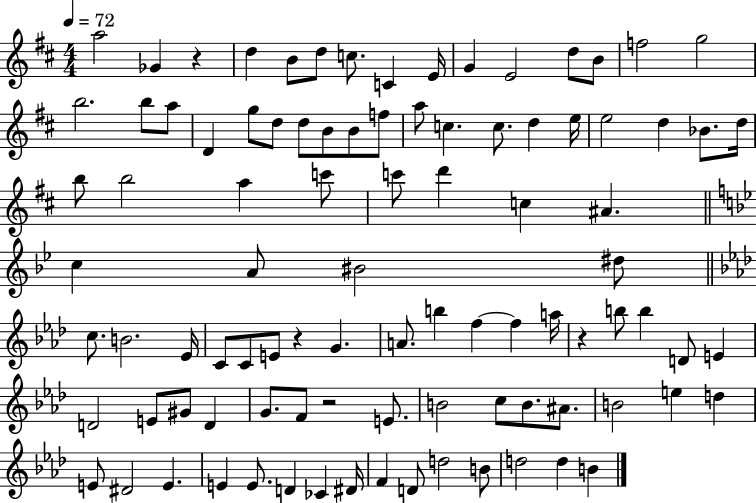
A5/h Gb4/q R/q D5/q B4/e D5/e C5/e. C4/q E4/s G4/q E4/h D5/e B4/e F5/h G5/h B5/h. B5/e A5/e D4/q G5/e D5/e D5/e B4/e B4/e F5/e A5/e C5/q. C5/e. D5/q E5/s E5/h D5/q Bb4/e. D5/s B5/e B5/h A5/q C6/e C6/e D6/q C5/q A#4/q. C5/q A4/e B#4/h D#5/e C5/e. B4/h. Eb4/s C4/e C4/e E4/e R/q G4/q. A4/e. B5/q F5/q F5/q A5/s R/q B5/e B5/q D4/e E4/q D4/h E4/e G#4/e D4/q G4/e. F4/e R/h E4/e. B4/h C5/e B4/e. A#4/e. B4/h E5/q D5/q E4/e D#4/h E4/q. E4/q E4/e. D4/q Cb4/q D#4/s F4/q D4/e D5/h B4/e D5/h D5/q B4/q